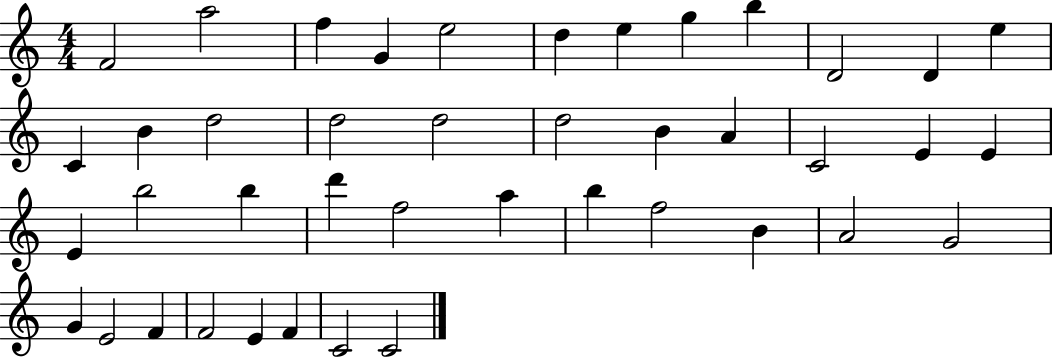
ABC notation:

X:1
T:
M:4/4
L:1/8
K:C
F4 a4 | f2 G2 e4 | d2 e2 g2 b2 | D4 D2 e2 |
C2 B2 d4 | d4 d4 | d4 B2 A2 | C4 E2 E2 |
E2 b4 b2 | d'2 f4 a2 | b2 f4 B2 | A4 G4 |
G2 E4 F2 | F4 E2 F2 | C4 C4 |]